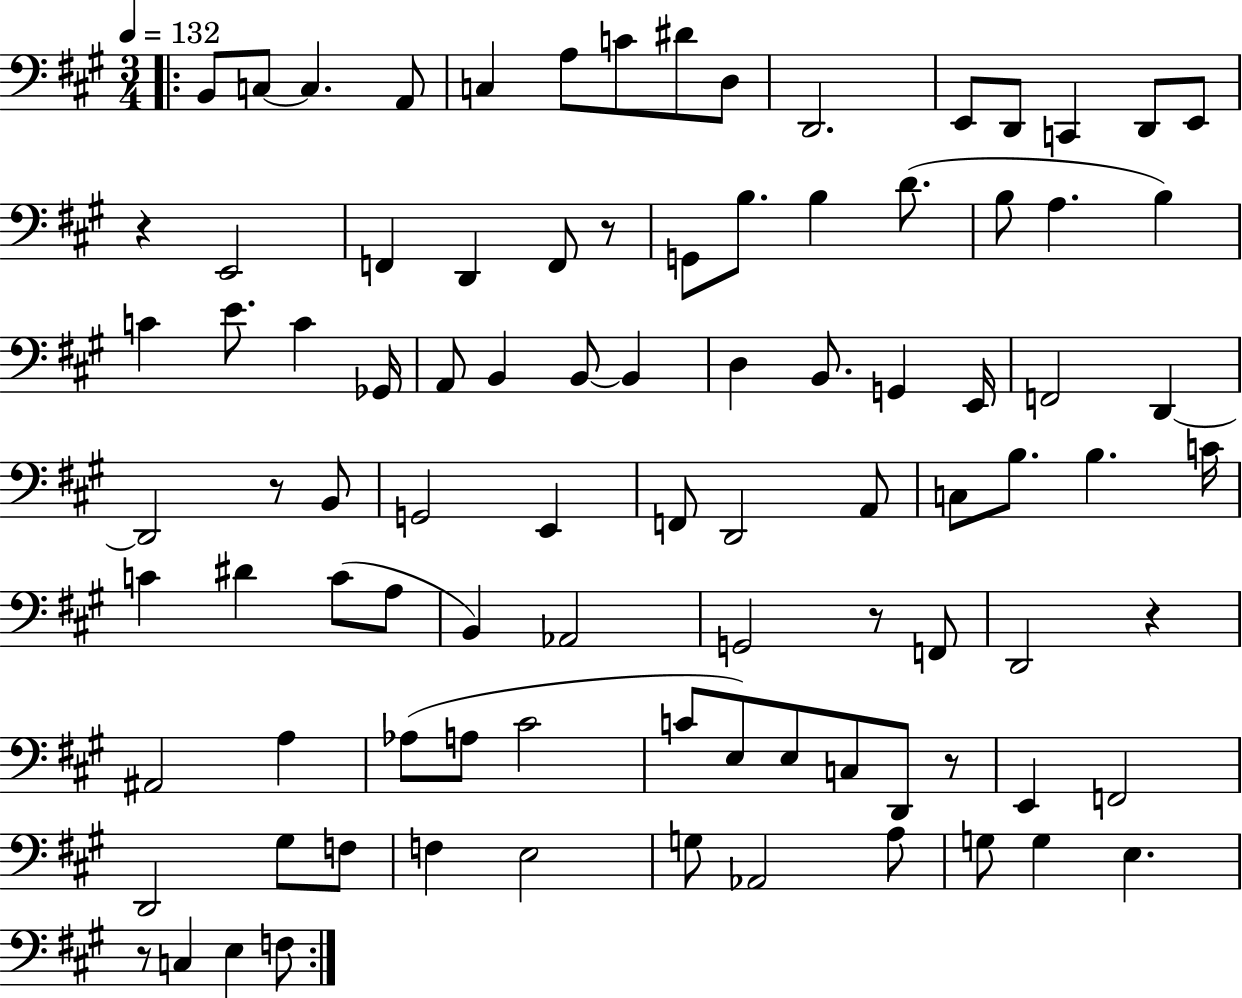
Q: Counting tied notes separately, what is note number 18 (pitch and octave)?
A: D2